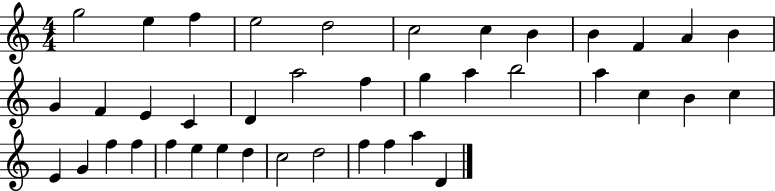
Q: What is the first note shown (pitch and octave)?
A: G5